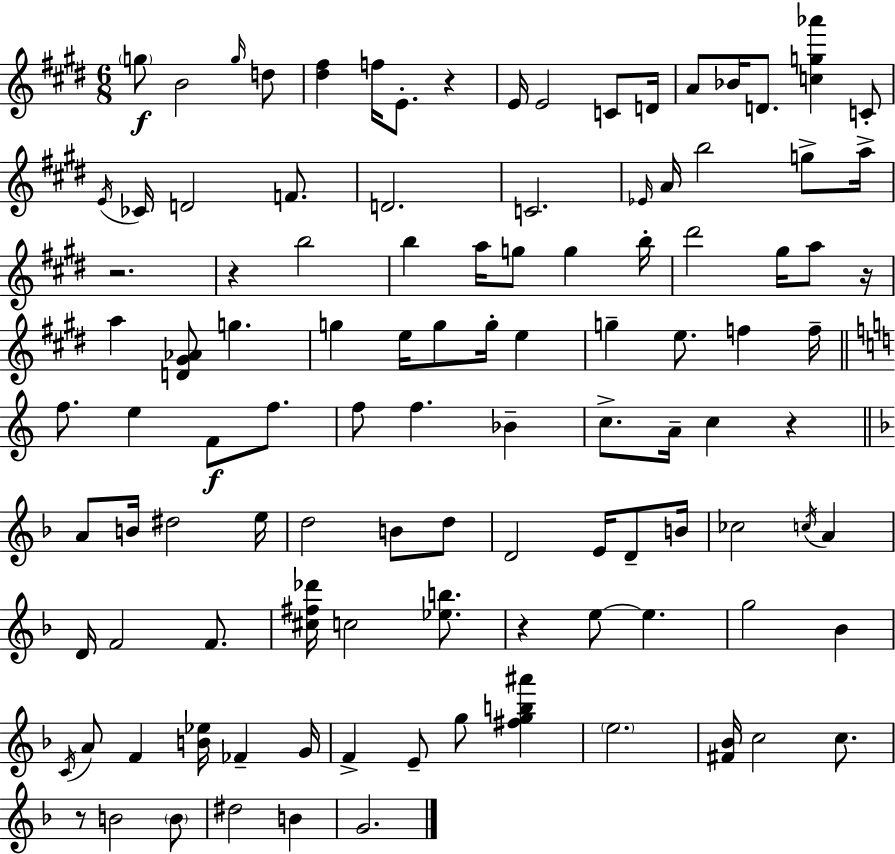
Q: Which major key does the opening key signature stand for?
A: E major